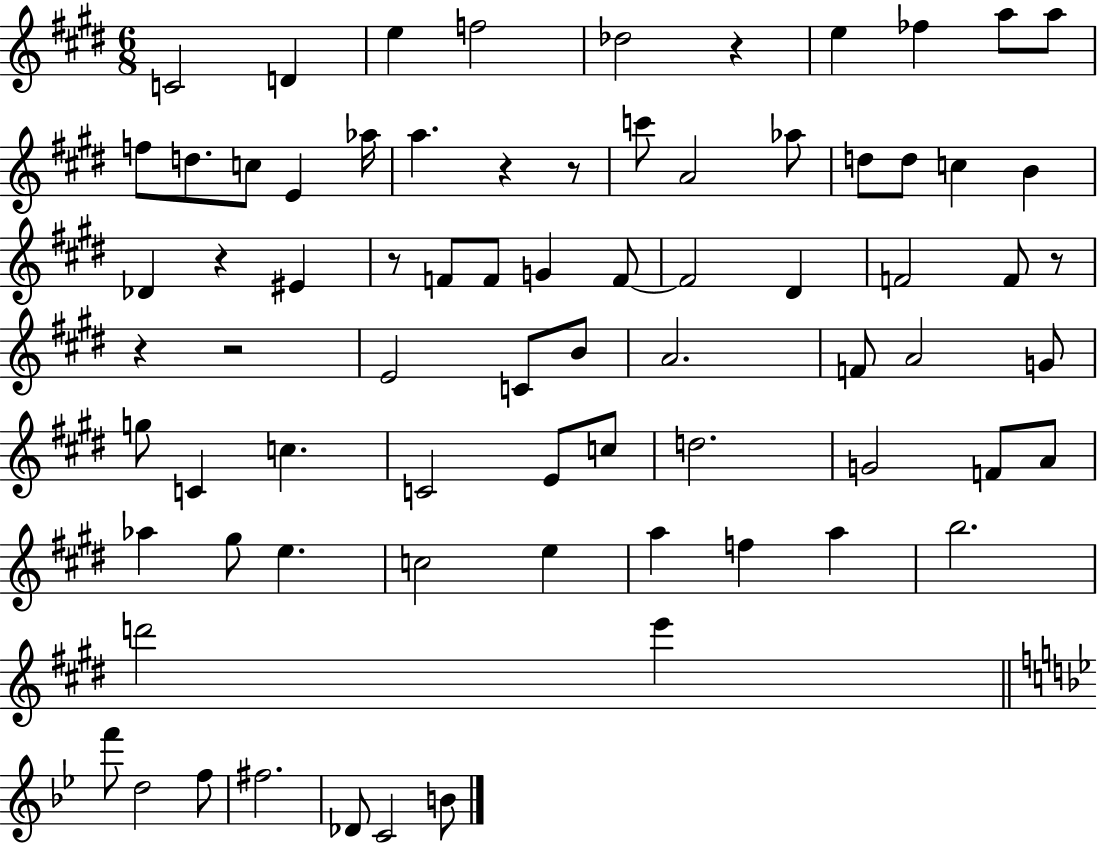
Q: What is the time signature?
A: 6/8